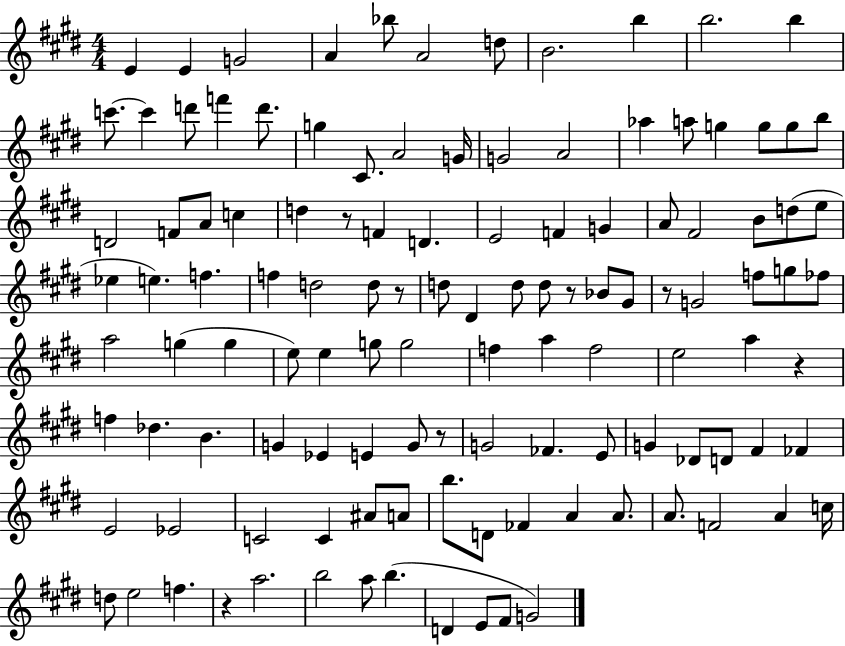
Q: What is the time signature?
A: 4/4